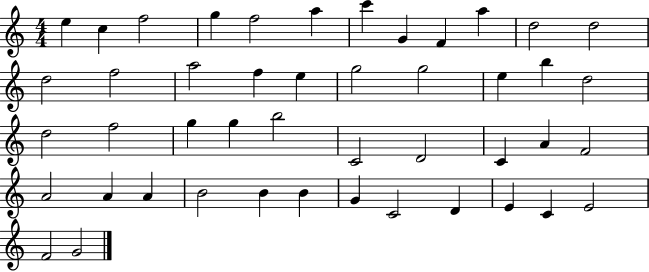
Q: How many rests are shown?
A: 0